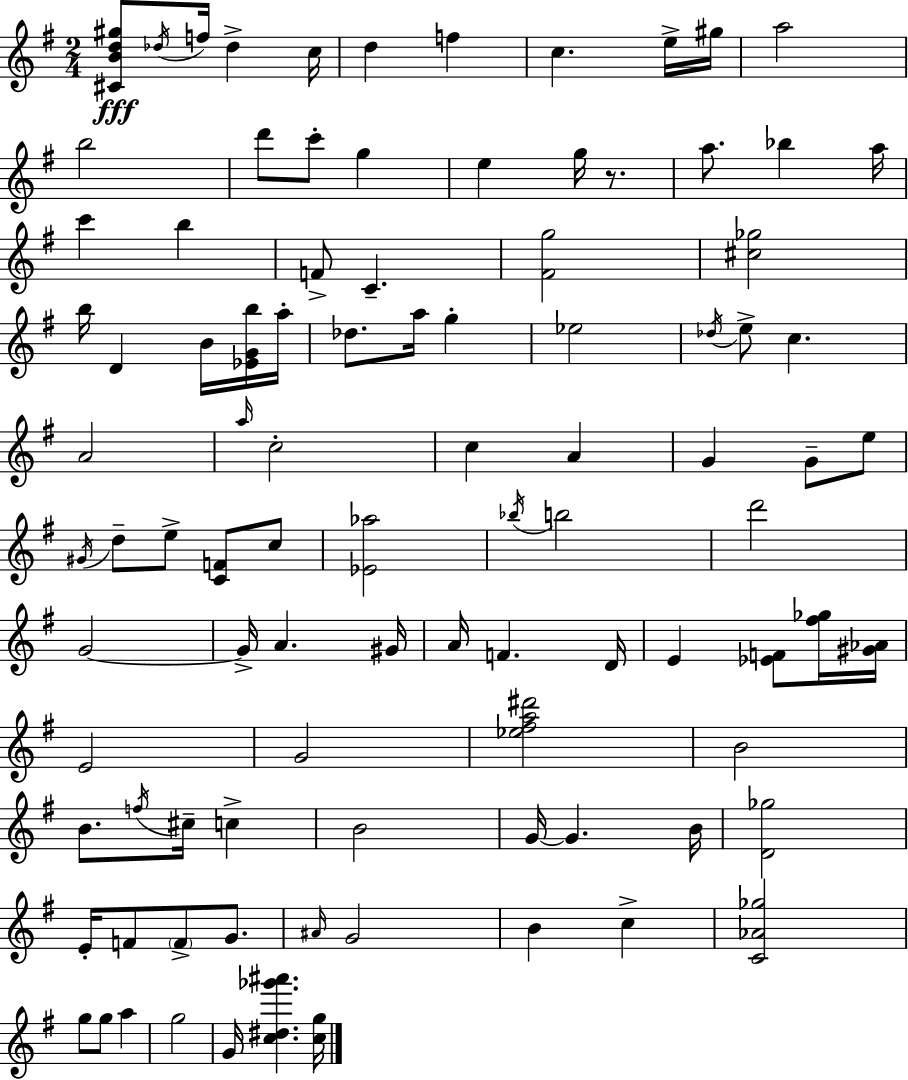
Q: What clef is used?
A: treble